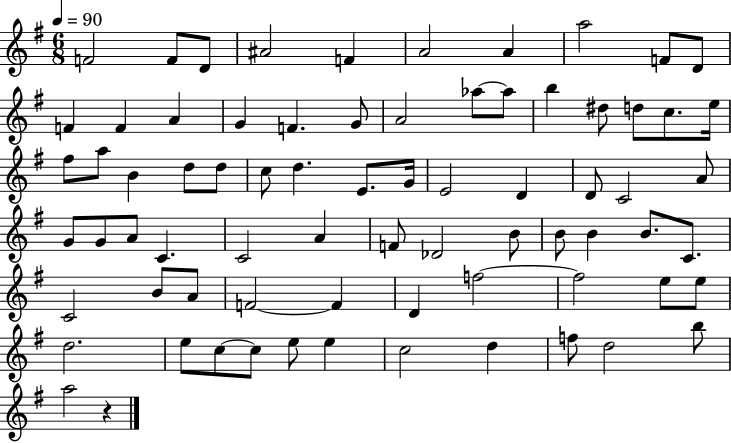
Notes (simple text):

F4/h F4/e D4/e A#4/h F4/q A4/h A4/q A5/h F4/e D4/e F4/q F4/q A4/q G4/q F4/q. G4/e A4/h Ab5/e Ab5/e B5/q D#5/e D5/e C5/e. E5/s F#5/e A5/e B4/q D5/e D5/e C5/e D5/q. E4/e. G4/s E4/h D4/q D4/e C4/h A4/e G4/e G4/e A4/e C4/q. C4/h A4/q F4/e Db4/h B4/e B4/e B4/q B4/e. C4/e. C4/h B4/e A4/e F4/h F4/q D4/q F5/h F5/h E5/e E5/e D5/h. E5/e C5/e C5/e E5/e E5/q C5/h D5/q F5/e D5/h B5/e A5/h R/q